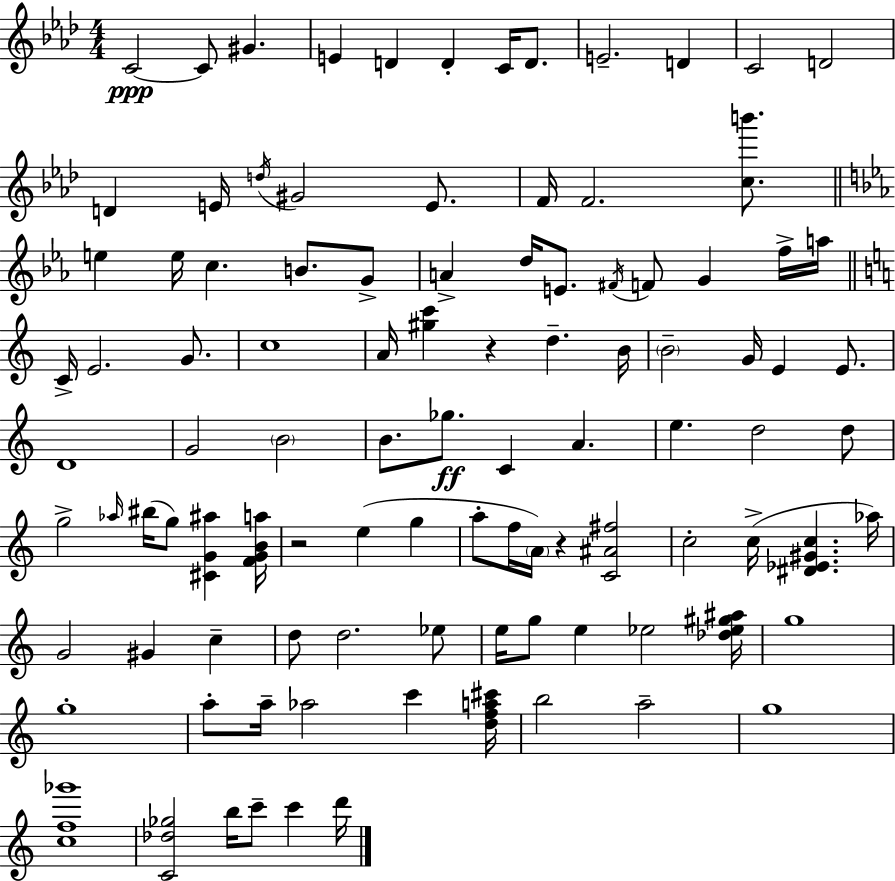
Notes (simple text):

C4/h C4/e G#4/q. E4/q D4/q D4/q C4/s D4/e. E4/h. D4/q C4/h D4/h D4/q E4/s {D5/s} G#4/h E4/e. F4/s F4/h. [C5,B6]/e. E5/q E5/s C5/q. B4/e. G4/e A4/q D5/s E4/e. {F#4/s} F4/e G4/q F5/s A5/s C4/s E4/h. G4/e. C5/w A4/s [G#5,C6]/q R/q D5/q. B4/s B4/h G4/s E4/q E4/e. D4/w G4/h B4/h B4/e. Gb5/e. C4/q A4/q. E5/q. D5/h D5/e G5/h {Ab5/s} B#5/s G5/e [C#4,G4,A#5]/q [F4,G4,B4,A5]/s R/h E5/q G5/q A5/e F5/s A4/s R/q [C4,A#4,F#5]/h C5/h C5/s [D#4,Eb4,G#4,C5]/q. Ab5/s G4/h G#4/q C5/q D5/e D5/h. Eb5/e E5/s G5/e E5/q Eb5/h [Db5,Eb5,G#5,A#5]/s G5/w G5/w A5/e A5/s Ab5/h C6/q [D5,F5,A5,C#6]/s B5/h A5/h G5/w [C5,F5,Gb6]/w [C4,Db5,Gb5]/h B5/s C6/e C6/q D6/s